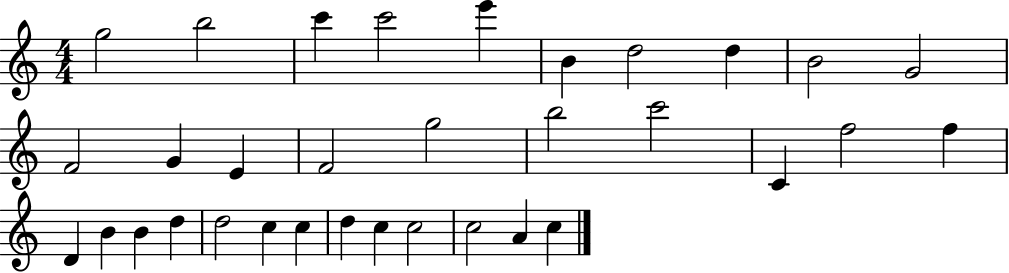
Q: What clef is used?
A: treble